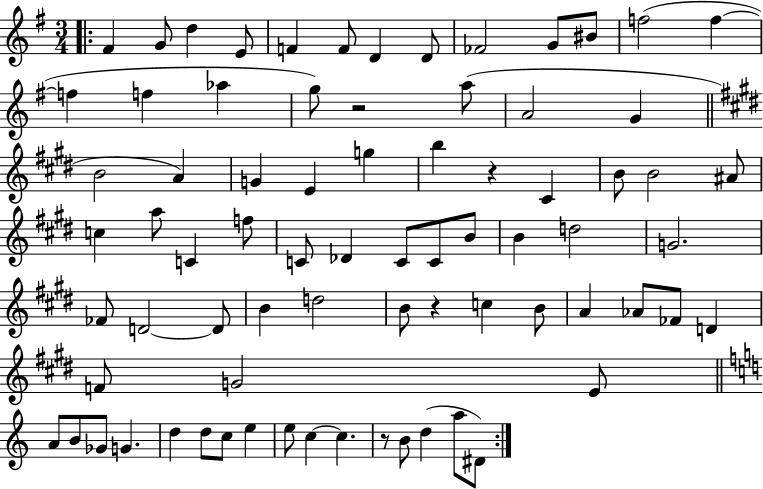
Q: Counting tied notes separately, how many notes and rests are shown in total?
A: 76